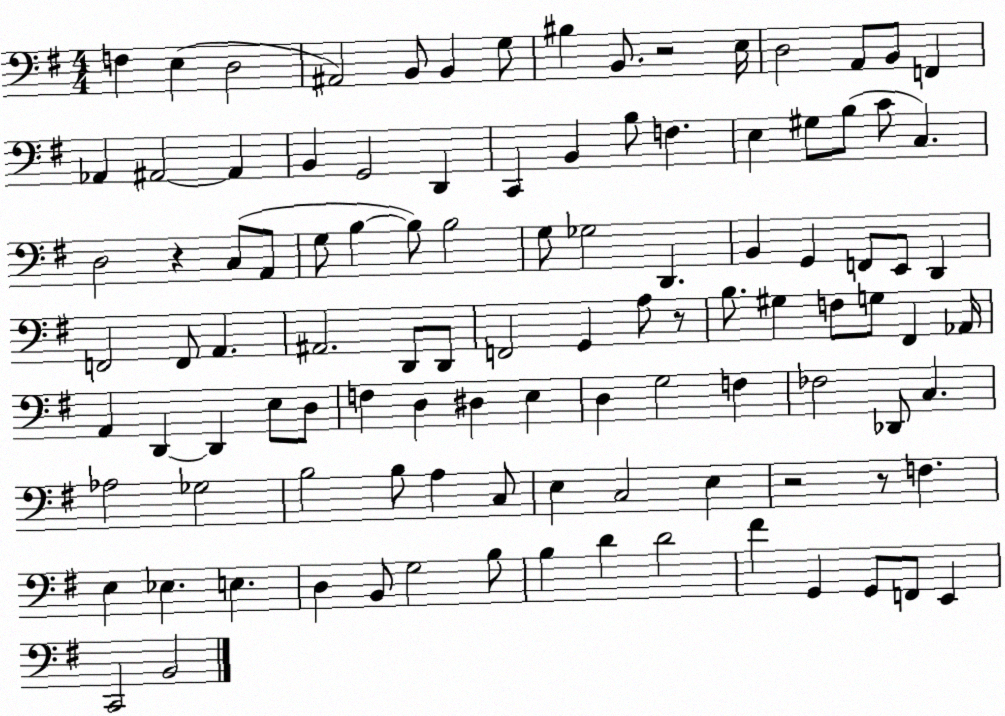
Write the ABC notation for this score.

X:1
T:
M:4/4
L:1/8
K:G clef=bass
=F,2 (E,2 D,4 | ^A,,4) B,, B,,2 G, | ^B,2 =B,,3/2 z4 E,/2 | D,4 A,, B,, =F,,2 |
_A,,2 ^A,,4- ^A,,2 | B,,2 G,,4 D,,2 | C,,2 B,,2 B, =F,3 | E,2 ^G, (B, C C,3) |
D,4 z2 (C, A,, | G, B,2- B,) B,4 | G, _G,4 D,,3 | B,,2 G,,2 =F,, E,, D,,2 |
=F,,4 =F,, A,,3 | ^A,,6 D,, D,, | =F,,4 G,,2 A, z | B,3/2 ^G,2 =F, =G, ^F,,2 _A,,/2 |
A,,2 D,,2- D,,2 E, D, | =F,2 D,2 ^D,2 E,2 | D,2 G,4 =F,2 | _F,4 _D,, C,3 |
_A,4 _G,4 | B,4 B, A,2 C, | E,2 C,4 E,2 | z4 z =F,3 |
E,2 _E,3 =E,3 | D,2 B,, G,4 B, | B,2 D2 D4 | F2 G,,2 G,, =F,, E,,2 |
C,,4 B,,4 |]